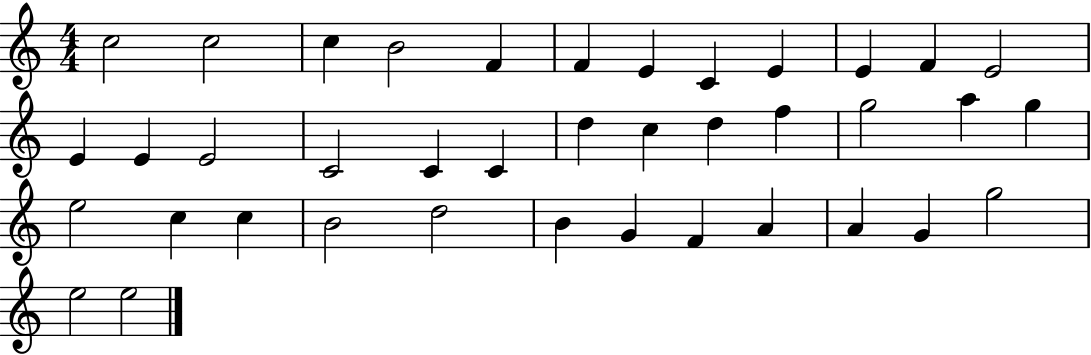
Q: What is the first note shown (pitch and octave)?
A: C5